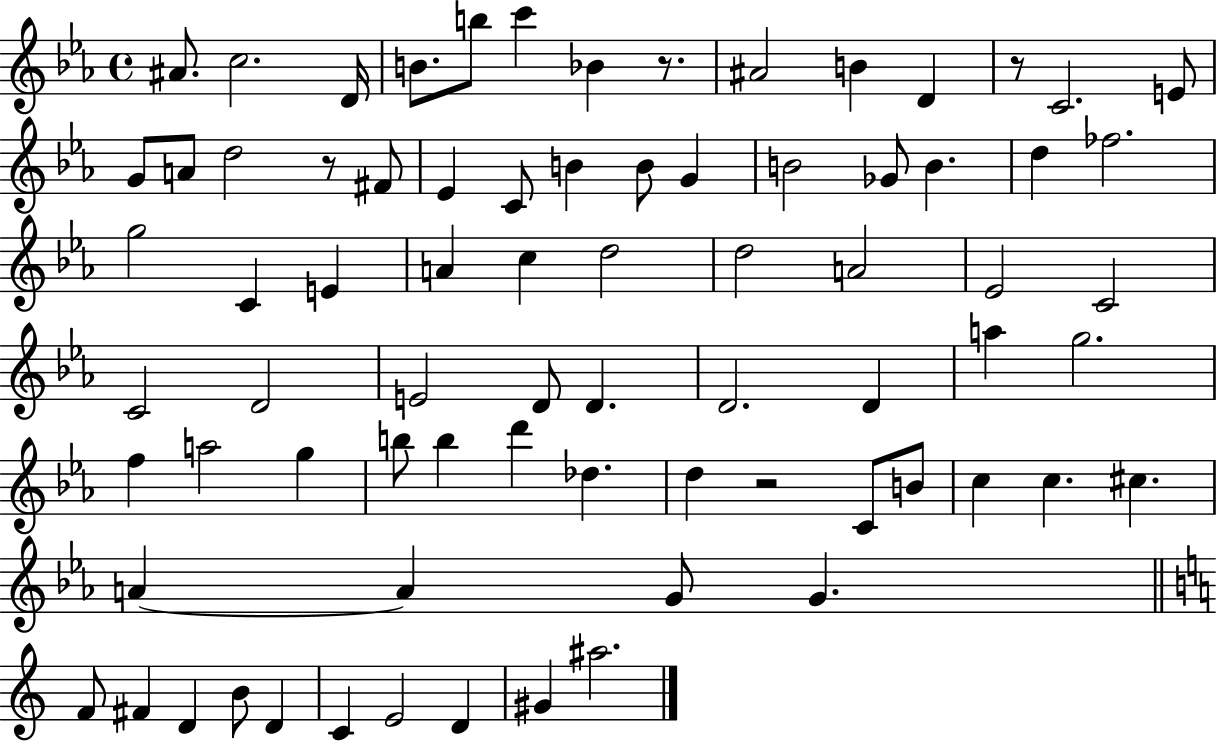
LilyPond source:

{
  \clef treble
  \time 4/4
  \defaultTimeSignature
  \key ees \major
  ais'8. c''2. d'16 | b'8. b''8 c'''4 bes'4 r8. | ais'2 b'4 d'4 | r8 c'2. e'8 | \break g'8 a'8 d''2 r8 fis'8 | ees'4 c'8 b'4 b'8 g'4 | b'2 ges'8 b'4. | d''4 fes''2. | \break g''2 c'4 e'4 | a'4 c''4 d''2 | d''2 a'2 | ees'2 c'2 | \break c'2 d'2 | e'2 d'8 d'4. | d'2. d'4 | a''4 g''2. | \break f''4 a''2 g''4 | b''8 b''4 d'''4 des''4. | d''4 r2 c'8 b'8 | c''4 c''4. cis''4. | \break a'4~ a'4 g'8 g'4. | \bar "||" \break \key a \minor f'8 fis'4 d'4 b'8 d'4 | c'4 e'2 d'4 | gis'4 ais''2. | \bar "|."
}